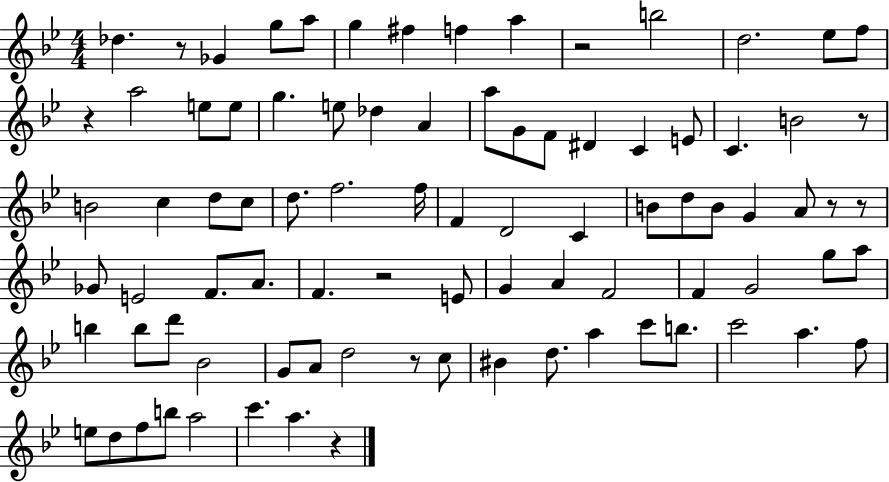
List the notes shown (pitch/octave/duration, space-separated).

Db5/q. R/e Gb4/q G5/e A5/e G5/q F#5/q F5/q A5/q R/h B5/h D5/h. Eb5/e F5/e R/q A5/h E5/e E5/e G5/q. E5/e Db5/q A4/q A5/e G4/e F4/e D#4/q C4/q E4/e C4/q. B4/h R/e B4/h C5/q D5/e C5/e D5/e. F5/h. F5/s F4/q D4/h C4/q B4/e D5/e B4/e G4/q A4/e R/e R/e Gb4/e E4/h F4/e. A4/e. F4/q. R/h E4/e G4/q A4/q F4/h F4/q G4/h G5/e A5/e B5/q B5/e D6/e Bb4/h G4/e A4/e D5/h R/e C5/e B#4/q D5/e. A5/q C6/e B5/e. C6/h A5/q. F5/e E5/e D5/e F5/e B5/e A5/h C6/q. A5/q. R/q